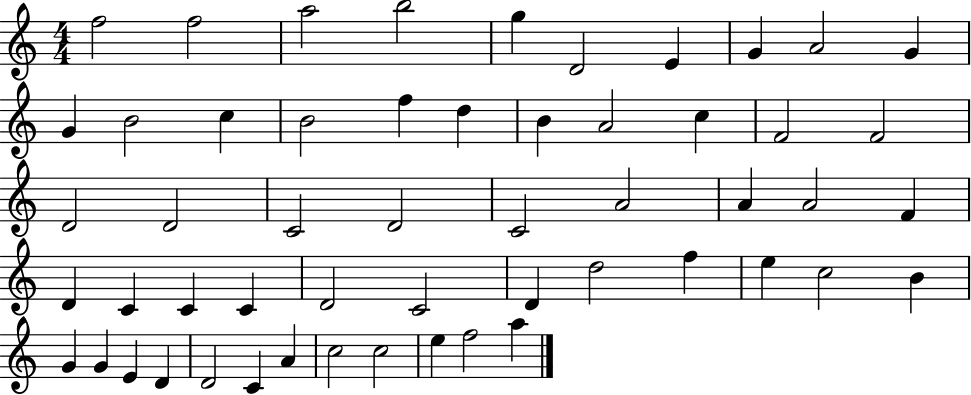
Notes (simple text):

F5/h F5/h A5/h B5/h G5/q D4/h E4/q G4/q A4/h G4/q G4/q B4/h C5/q B4/h F5/q D5/q B4/q A4/h C5/q F4/h F4/h D4/h D4/h C4/h D4/h C4/h A4/h A4/q A4/h F4/q D4/q C4/q C4/q C4/q D4/h C4/h D4/q D5/h F5/q E5/q C5/h B4/q G4/q G4/q E4/q D4/q D4/h C4/q A4/q C5/h C5/h E5/q F5/h A5/q